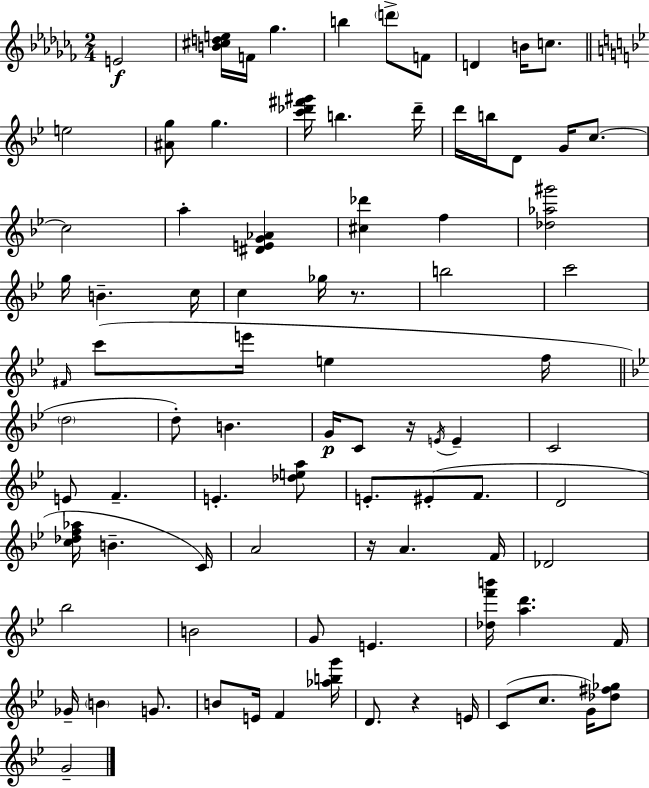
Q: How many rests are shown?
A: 4